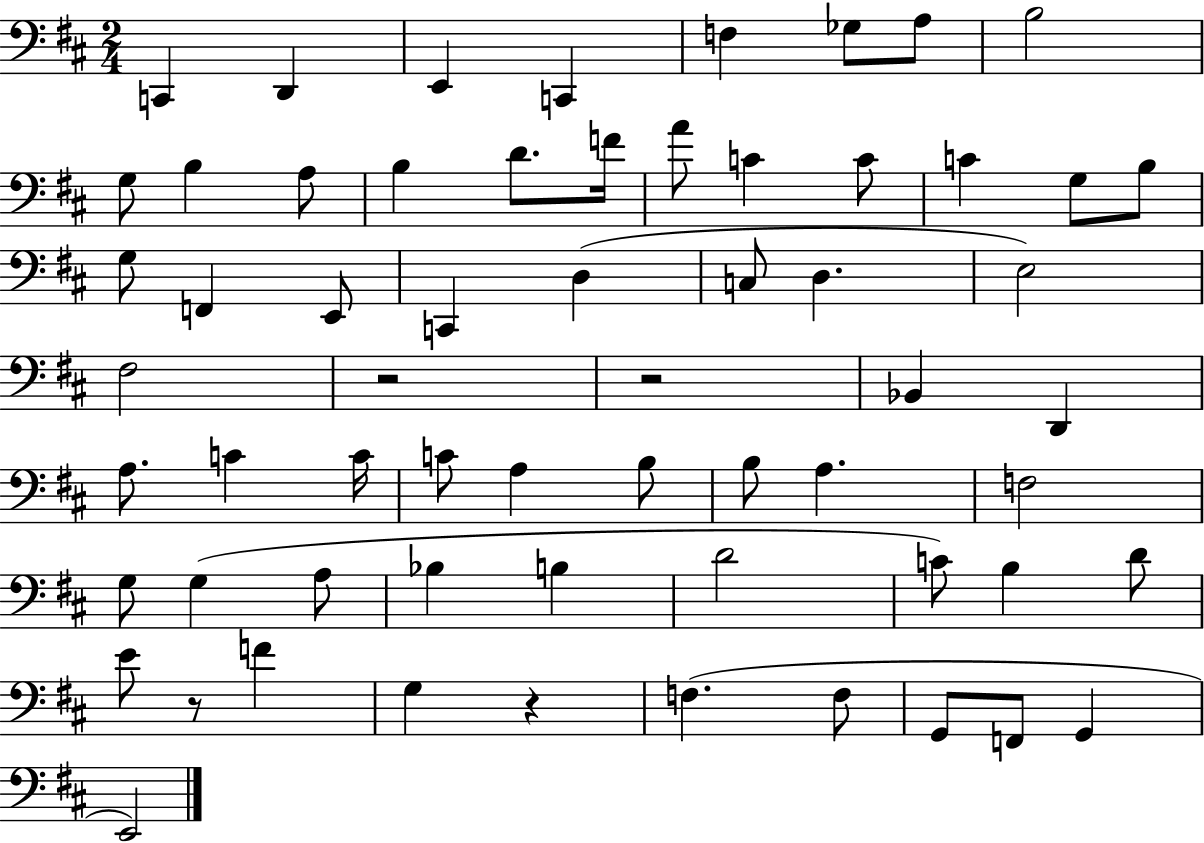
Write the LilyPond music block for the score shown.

{
  \clef bass
  \numericTimeSignature
  \time 2/4
  \key d \major
  c,4 d,4 | e,4 c,4 | f4 ges8 a8 | b2 | \break g8 b4 a8 | b4 d'8. f'16 | a'8 c'4 c'8 | c'4 g8 b8 | \break g8 f,4 e,8 | c,4 d4( | c8 d4. | e2) | \break fis2 | r2 | r2 | bes,4 d,4 | \break a8. c'4 c'16 | c'8 a4 b8 | b8 a4. | f2 | \break g8 g4( a8 | bes4 b4 | d'2 | c'8) b4 d'8 | \break e'8 r8 f'4 | g4 r4 | f4.( f8 | g,8 f,8 g,4 | \break e,2) | \bar "|."
}